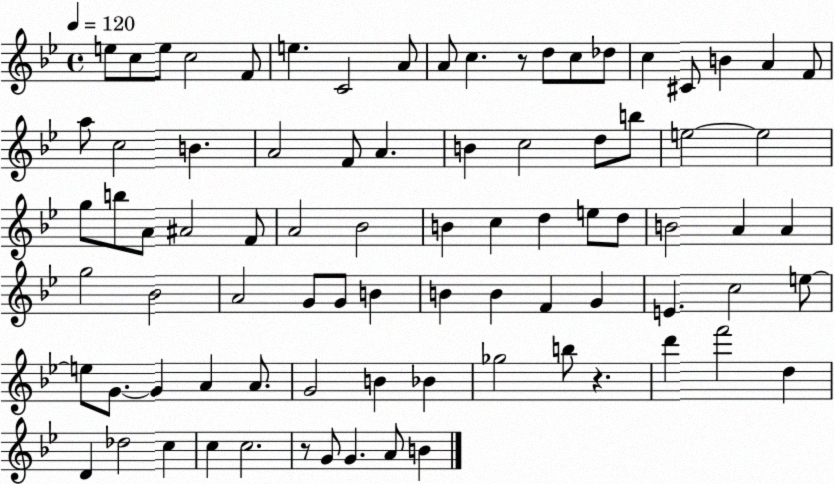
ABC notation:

X:1
T:
M:C
L:1/8
Q:1/4=120
K:Bb
=e c =e c4 F | =e3 C4 A | A c3 z d c _d | c2 ^C =B2 A2 F |
a c4 =B3 | A4 F A3 | =B2 c4 d =b | =e4- =e4 |
g =b A ^A4 F | A4 B4 | =B2 c2 d2 =e d | =B4 A2 A2 |
g4 B4 | A4 G G =B2 | =B2 =B2 F2 G2 | =E3 c4 =e- |
=e G3/2- G2 A2 A3/2 | G4 =B2 _B2 | _g4 =b z3 | d'2 f'4 d2 |
D2 _d4 c2 | c2 c6 | z G G3 A =B2 |]